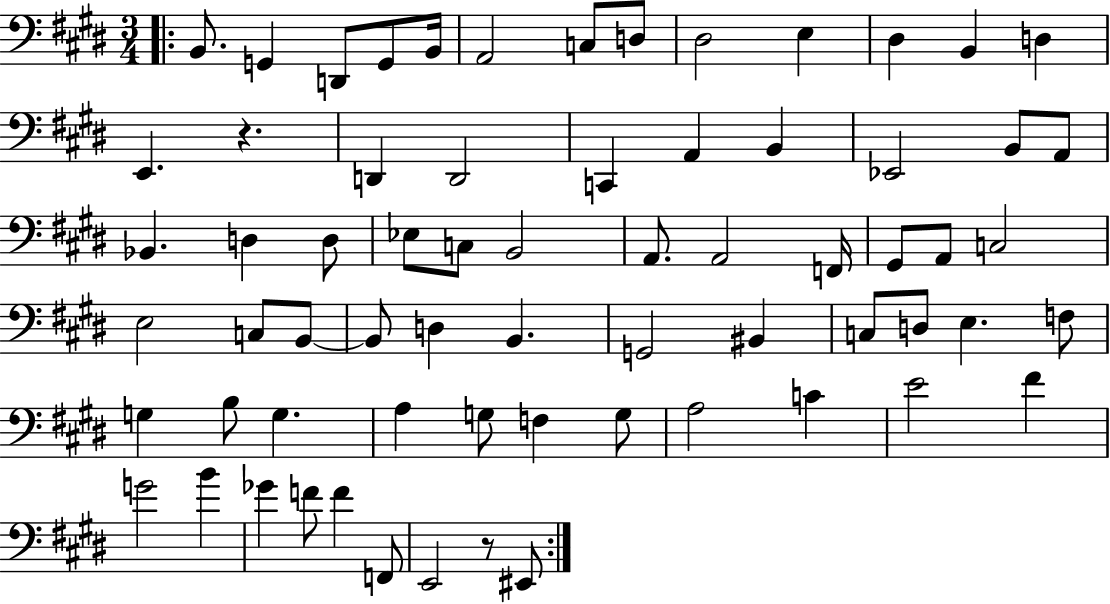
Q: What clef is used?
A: bass